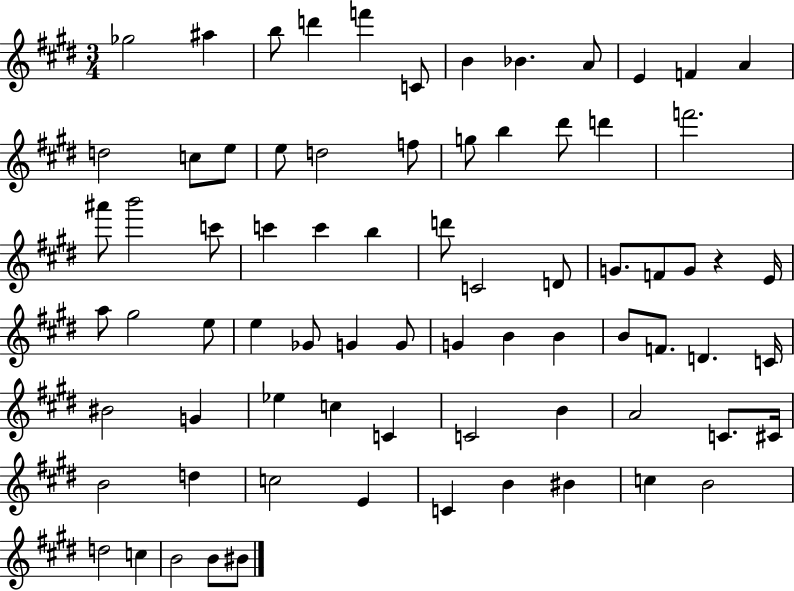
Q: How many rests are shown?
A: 1